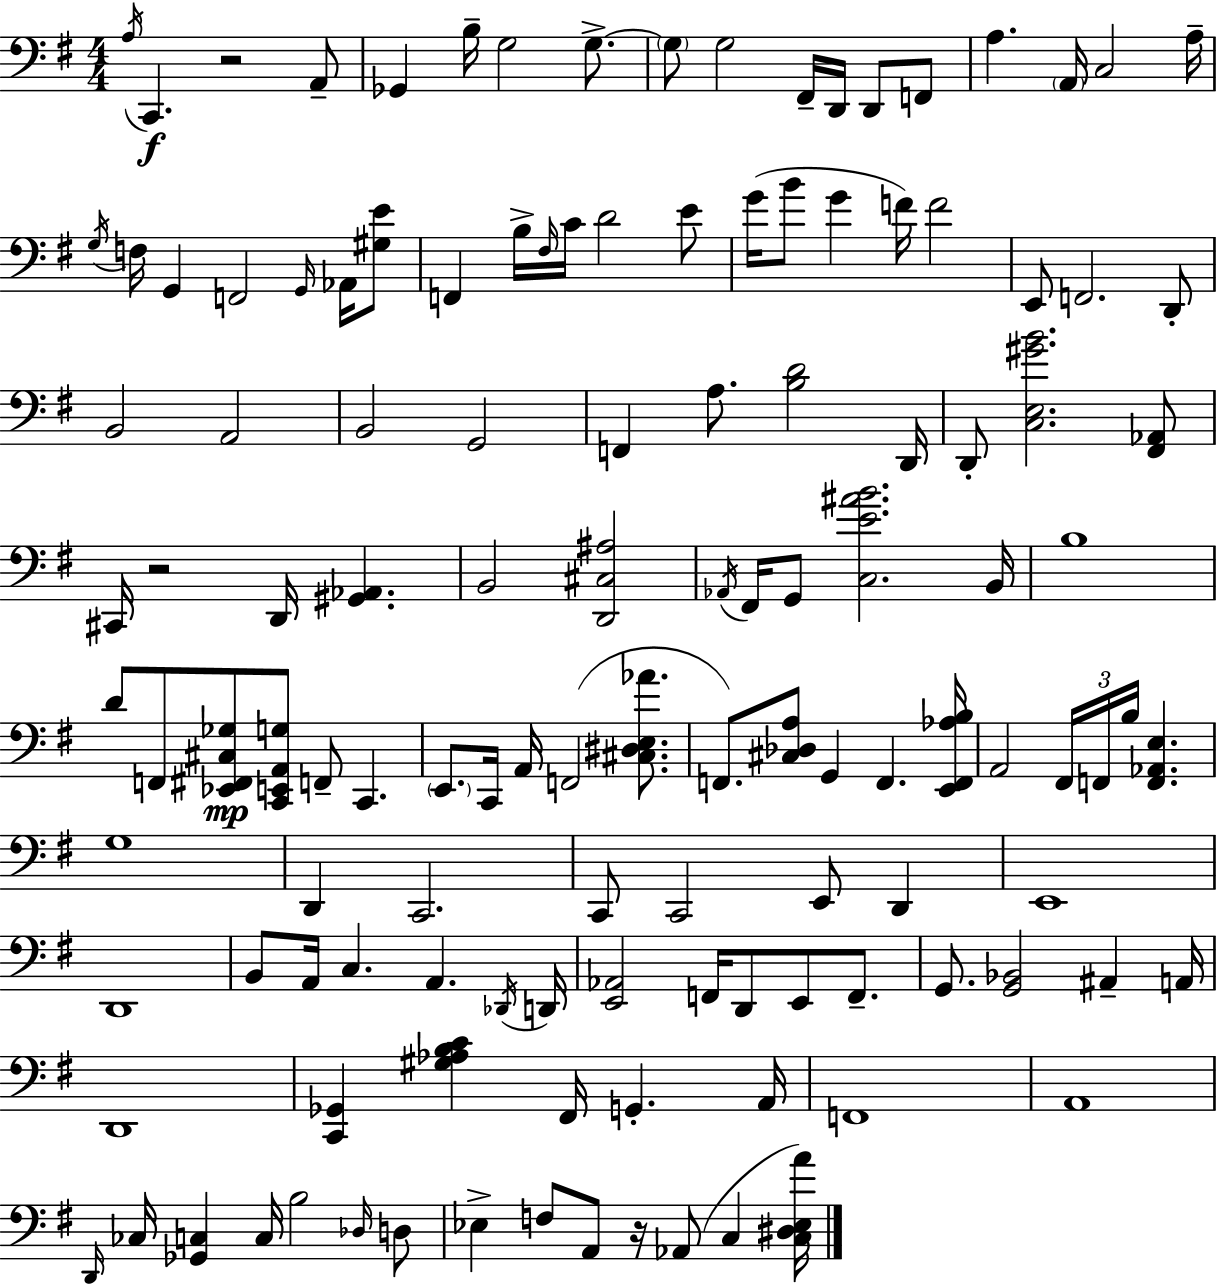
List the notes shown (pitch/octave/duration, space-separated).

{A3/s} C2/q. R/h A2/e Gb2/q B3/s G3/h G3/e. G3/e G3/h F#2/s D2/s D2/e F2/e A3/q. A2/s C3/h A3/s {G3/s} F3/s G2/q F2/h {G2/s} Ab2/s [G#3,E4]/e F2/q B3/s {F#3/s} C4/s D4/h E4/e G4/s B4/e G4/q F4/s F4/h E2/e F2/h. D2/e B2/h A2/h B2/h G2/h F2/q A3/e. [B3,D4]/h D2/s D2/e [C3,E3,G#4,B4]/h. [F#2,Ab2]/e C#2/s R/h D2/s [G#2,Ab2]/q. B2/h [D2,C#3,A#3]/h {Ab2/s} F#2/s G2/e [C3,E4,A#4,B4]/h. B2/s B3/w D4/e F2/e [Eb2,F#2,C#3,Gb3]/e [C2,E2,A2,G3]/e F2/e C2/q. E2/e. C2/s A2/s F2/h [C#3,D#3,E3,Ab4]/e. F2/e. [C#3,Db3,A3]/e G2/q F2/q. [E2,F2,Ab3,B3]/s A2/h 3(F#2/s F2/s B3/s) [F2,Ab2,E3]/q. G3/w D2/q C2/h. C2/e C2/h E2/e D2/q E2/w D2/w B2/e A2/s C3/q. A2/q. {Db2/s} D2/s [E2,Ab2]/h F2/s D2/e E2/e F2/e. G2/e. [G2,Bb2]/h A#2/q A2/s D2/w [C2,Gb2]/q [G#3,Ab3,B3,C4]/q F#2/s G2/q. A2/s F2/w A2/w {D2/s} Cb3/s [Gb2,C3]/q C3/s B3/h {Db3/s} D3/e Eb3/q F3/e A2/e R/s Ab2/e C3/q [C3,D#3,Eb3,A4]/s